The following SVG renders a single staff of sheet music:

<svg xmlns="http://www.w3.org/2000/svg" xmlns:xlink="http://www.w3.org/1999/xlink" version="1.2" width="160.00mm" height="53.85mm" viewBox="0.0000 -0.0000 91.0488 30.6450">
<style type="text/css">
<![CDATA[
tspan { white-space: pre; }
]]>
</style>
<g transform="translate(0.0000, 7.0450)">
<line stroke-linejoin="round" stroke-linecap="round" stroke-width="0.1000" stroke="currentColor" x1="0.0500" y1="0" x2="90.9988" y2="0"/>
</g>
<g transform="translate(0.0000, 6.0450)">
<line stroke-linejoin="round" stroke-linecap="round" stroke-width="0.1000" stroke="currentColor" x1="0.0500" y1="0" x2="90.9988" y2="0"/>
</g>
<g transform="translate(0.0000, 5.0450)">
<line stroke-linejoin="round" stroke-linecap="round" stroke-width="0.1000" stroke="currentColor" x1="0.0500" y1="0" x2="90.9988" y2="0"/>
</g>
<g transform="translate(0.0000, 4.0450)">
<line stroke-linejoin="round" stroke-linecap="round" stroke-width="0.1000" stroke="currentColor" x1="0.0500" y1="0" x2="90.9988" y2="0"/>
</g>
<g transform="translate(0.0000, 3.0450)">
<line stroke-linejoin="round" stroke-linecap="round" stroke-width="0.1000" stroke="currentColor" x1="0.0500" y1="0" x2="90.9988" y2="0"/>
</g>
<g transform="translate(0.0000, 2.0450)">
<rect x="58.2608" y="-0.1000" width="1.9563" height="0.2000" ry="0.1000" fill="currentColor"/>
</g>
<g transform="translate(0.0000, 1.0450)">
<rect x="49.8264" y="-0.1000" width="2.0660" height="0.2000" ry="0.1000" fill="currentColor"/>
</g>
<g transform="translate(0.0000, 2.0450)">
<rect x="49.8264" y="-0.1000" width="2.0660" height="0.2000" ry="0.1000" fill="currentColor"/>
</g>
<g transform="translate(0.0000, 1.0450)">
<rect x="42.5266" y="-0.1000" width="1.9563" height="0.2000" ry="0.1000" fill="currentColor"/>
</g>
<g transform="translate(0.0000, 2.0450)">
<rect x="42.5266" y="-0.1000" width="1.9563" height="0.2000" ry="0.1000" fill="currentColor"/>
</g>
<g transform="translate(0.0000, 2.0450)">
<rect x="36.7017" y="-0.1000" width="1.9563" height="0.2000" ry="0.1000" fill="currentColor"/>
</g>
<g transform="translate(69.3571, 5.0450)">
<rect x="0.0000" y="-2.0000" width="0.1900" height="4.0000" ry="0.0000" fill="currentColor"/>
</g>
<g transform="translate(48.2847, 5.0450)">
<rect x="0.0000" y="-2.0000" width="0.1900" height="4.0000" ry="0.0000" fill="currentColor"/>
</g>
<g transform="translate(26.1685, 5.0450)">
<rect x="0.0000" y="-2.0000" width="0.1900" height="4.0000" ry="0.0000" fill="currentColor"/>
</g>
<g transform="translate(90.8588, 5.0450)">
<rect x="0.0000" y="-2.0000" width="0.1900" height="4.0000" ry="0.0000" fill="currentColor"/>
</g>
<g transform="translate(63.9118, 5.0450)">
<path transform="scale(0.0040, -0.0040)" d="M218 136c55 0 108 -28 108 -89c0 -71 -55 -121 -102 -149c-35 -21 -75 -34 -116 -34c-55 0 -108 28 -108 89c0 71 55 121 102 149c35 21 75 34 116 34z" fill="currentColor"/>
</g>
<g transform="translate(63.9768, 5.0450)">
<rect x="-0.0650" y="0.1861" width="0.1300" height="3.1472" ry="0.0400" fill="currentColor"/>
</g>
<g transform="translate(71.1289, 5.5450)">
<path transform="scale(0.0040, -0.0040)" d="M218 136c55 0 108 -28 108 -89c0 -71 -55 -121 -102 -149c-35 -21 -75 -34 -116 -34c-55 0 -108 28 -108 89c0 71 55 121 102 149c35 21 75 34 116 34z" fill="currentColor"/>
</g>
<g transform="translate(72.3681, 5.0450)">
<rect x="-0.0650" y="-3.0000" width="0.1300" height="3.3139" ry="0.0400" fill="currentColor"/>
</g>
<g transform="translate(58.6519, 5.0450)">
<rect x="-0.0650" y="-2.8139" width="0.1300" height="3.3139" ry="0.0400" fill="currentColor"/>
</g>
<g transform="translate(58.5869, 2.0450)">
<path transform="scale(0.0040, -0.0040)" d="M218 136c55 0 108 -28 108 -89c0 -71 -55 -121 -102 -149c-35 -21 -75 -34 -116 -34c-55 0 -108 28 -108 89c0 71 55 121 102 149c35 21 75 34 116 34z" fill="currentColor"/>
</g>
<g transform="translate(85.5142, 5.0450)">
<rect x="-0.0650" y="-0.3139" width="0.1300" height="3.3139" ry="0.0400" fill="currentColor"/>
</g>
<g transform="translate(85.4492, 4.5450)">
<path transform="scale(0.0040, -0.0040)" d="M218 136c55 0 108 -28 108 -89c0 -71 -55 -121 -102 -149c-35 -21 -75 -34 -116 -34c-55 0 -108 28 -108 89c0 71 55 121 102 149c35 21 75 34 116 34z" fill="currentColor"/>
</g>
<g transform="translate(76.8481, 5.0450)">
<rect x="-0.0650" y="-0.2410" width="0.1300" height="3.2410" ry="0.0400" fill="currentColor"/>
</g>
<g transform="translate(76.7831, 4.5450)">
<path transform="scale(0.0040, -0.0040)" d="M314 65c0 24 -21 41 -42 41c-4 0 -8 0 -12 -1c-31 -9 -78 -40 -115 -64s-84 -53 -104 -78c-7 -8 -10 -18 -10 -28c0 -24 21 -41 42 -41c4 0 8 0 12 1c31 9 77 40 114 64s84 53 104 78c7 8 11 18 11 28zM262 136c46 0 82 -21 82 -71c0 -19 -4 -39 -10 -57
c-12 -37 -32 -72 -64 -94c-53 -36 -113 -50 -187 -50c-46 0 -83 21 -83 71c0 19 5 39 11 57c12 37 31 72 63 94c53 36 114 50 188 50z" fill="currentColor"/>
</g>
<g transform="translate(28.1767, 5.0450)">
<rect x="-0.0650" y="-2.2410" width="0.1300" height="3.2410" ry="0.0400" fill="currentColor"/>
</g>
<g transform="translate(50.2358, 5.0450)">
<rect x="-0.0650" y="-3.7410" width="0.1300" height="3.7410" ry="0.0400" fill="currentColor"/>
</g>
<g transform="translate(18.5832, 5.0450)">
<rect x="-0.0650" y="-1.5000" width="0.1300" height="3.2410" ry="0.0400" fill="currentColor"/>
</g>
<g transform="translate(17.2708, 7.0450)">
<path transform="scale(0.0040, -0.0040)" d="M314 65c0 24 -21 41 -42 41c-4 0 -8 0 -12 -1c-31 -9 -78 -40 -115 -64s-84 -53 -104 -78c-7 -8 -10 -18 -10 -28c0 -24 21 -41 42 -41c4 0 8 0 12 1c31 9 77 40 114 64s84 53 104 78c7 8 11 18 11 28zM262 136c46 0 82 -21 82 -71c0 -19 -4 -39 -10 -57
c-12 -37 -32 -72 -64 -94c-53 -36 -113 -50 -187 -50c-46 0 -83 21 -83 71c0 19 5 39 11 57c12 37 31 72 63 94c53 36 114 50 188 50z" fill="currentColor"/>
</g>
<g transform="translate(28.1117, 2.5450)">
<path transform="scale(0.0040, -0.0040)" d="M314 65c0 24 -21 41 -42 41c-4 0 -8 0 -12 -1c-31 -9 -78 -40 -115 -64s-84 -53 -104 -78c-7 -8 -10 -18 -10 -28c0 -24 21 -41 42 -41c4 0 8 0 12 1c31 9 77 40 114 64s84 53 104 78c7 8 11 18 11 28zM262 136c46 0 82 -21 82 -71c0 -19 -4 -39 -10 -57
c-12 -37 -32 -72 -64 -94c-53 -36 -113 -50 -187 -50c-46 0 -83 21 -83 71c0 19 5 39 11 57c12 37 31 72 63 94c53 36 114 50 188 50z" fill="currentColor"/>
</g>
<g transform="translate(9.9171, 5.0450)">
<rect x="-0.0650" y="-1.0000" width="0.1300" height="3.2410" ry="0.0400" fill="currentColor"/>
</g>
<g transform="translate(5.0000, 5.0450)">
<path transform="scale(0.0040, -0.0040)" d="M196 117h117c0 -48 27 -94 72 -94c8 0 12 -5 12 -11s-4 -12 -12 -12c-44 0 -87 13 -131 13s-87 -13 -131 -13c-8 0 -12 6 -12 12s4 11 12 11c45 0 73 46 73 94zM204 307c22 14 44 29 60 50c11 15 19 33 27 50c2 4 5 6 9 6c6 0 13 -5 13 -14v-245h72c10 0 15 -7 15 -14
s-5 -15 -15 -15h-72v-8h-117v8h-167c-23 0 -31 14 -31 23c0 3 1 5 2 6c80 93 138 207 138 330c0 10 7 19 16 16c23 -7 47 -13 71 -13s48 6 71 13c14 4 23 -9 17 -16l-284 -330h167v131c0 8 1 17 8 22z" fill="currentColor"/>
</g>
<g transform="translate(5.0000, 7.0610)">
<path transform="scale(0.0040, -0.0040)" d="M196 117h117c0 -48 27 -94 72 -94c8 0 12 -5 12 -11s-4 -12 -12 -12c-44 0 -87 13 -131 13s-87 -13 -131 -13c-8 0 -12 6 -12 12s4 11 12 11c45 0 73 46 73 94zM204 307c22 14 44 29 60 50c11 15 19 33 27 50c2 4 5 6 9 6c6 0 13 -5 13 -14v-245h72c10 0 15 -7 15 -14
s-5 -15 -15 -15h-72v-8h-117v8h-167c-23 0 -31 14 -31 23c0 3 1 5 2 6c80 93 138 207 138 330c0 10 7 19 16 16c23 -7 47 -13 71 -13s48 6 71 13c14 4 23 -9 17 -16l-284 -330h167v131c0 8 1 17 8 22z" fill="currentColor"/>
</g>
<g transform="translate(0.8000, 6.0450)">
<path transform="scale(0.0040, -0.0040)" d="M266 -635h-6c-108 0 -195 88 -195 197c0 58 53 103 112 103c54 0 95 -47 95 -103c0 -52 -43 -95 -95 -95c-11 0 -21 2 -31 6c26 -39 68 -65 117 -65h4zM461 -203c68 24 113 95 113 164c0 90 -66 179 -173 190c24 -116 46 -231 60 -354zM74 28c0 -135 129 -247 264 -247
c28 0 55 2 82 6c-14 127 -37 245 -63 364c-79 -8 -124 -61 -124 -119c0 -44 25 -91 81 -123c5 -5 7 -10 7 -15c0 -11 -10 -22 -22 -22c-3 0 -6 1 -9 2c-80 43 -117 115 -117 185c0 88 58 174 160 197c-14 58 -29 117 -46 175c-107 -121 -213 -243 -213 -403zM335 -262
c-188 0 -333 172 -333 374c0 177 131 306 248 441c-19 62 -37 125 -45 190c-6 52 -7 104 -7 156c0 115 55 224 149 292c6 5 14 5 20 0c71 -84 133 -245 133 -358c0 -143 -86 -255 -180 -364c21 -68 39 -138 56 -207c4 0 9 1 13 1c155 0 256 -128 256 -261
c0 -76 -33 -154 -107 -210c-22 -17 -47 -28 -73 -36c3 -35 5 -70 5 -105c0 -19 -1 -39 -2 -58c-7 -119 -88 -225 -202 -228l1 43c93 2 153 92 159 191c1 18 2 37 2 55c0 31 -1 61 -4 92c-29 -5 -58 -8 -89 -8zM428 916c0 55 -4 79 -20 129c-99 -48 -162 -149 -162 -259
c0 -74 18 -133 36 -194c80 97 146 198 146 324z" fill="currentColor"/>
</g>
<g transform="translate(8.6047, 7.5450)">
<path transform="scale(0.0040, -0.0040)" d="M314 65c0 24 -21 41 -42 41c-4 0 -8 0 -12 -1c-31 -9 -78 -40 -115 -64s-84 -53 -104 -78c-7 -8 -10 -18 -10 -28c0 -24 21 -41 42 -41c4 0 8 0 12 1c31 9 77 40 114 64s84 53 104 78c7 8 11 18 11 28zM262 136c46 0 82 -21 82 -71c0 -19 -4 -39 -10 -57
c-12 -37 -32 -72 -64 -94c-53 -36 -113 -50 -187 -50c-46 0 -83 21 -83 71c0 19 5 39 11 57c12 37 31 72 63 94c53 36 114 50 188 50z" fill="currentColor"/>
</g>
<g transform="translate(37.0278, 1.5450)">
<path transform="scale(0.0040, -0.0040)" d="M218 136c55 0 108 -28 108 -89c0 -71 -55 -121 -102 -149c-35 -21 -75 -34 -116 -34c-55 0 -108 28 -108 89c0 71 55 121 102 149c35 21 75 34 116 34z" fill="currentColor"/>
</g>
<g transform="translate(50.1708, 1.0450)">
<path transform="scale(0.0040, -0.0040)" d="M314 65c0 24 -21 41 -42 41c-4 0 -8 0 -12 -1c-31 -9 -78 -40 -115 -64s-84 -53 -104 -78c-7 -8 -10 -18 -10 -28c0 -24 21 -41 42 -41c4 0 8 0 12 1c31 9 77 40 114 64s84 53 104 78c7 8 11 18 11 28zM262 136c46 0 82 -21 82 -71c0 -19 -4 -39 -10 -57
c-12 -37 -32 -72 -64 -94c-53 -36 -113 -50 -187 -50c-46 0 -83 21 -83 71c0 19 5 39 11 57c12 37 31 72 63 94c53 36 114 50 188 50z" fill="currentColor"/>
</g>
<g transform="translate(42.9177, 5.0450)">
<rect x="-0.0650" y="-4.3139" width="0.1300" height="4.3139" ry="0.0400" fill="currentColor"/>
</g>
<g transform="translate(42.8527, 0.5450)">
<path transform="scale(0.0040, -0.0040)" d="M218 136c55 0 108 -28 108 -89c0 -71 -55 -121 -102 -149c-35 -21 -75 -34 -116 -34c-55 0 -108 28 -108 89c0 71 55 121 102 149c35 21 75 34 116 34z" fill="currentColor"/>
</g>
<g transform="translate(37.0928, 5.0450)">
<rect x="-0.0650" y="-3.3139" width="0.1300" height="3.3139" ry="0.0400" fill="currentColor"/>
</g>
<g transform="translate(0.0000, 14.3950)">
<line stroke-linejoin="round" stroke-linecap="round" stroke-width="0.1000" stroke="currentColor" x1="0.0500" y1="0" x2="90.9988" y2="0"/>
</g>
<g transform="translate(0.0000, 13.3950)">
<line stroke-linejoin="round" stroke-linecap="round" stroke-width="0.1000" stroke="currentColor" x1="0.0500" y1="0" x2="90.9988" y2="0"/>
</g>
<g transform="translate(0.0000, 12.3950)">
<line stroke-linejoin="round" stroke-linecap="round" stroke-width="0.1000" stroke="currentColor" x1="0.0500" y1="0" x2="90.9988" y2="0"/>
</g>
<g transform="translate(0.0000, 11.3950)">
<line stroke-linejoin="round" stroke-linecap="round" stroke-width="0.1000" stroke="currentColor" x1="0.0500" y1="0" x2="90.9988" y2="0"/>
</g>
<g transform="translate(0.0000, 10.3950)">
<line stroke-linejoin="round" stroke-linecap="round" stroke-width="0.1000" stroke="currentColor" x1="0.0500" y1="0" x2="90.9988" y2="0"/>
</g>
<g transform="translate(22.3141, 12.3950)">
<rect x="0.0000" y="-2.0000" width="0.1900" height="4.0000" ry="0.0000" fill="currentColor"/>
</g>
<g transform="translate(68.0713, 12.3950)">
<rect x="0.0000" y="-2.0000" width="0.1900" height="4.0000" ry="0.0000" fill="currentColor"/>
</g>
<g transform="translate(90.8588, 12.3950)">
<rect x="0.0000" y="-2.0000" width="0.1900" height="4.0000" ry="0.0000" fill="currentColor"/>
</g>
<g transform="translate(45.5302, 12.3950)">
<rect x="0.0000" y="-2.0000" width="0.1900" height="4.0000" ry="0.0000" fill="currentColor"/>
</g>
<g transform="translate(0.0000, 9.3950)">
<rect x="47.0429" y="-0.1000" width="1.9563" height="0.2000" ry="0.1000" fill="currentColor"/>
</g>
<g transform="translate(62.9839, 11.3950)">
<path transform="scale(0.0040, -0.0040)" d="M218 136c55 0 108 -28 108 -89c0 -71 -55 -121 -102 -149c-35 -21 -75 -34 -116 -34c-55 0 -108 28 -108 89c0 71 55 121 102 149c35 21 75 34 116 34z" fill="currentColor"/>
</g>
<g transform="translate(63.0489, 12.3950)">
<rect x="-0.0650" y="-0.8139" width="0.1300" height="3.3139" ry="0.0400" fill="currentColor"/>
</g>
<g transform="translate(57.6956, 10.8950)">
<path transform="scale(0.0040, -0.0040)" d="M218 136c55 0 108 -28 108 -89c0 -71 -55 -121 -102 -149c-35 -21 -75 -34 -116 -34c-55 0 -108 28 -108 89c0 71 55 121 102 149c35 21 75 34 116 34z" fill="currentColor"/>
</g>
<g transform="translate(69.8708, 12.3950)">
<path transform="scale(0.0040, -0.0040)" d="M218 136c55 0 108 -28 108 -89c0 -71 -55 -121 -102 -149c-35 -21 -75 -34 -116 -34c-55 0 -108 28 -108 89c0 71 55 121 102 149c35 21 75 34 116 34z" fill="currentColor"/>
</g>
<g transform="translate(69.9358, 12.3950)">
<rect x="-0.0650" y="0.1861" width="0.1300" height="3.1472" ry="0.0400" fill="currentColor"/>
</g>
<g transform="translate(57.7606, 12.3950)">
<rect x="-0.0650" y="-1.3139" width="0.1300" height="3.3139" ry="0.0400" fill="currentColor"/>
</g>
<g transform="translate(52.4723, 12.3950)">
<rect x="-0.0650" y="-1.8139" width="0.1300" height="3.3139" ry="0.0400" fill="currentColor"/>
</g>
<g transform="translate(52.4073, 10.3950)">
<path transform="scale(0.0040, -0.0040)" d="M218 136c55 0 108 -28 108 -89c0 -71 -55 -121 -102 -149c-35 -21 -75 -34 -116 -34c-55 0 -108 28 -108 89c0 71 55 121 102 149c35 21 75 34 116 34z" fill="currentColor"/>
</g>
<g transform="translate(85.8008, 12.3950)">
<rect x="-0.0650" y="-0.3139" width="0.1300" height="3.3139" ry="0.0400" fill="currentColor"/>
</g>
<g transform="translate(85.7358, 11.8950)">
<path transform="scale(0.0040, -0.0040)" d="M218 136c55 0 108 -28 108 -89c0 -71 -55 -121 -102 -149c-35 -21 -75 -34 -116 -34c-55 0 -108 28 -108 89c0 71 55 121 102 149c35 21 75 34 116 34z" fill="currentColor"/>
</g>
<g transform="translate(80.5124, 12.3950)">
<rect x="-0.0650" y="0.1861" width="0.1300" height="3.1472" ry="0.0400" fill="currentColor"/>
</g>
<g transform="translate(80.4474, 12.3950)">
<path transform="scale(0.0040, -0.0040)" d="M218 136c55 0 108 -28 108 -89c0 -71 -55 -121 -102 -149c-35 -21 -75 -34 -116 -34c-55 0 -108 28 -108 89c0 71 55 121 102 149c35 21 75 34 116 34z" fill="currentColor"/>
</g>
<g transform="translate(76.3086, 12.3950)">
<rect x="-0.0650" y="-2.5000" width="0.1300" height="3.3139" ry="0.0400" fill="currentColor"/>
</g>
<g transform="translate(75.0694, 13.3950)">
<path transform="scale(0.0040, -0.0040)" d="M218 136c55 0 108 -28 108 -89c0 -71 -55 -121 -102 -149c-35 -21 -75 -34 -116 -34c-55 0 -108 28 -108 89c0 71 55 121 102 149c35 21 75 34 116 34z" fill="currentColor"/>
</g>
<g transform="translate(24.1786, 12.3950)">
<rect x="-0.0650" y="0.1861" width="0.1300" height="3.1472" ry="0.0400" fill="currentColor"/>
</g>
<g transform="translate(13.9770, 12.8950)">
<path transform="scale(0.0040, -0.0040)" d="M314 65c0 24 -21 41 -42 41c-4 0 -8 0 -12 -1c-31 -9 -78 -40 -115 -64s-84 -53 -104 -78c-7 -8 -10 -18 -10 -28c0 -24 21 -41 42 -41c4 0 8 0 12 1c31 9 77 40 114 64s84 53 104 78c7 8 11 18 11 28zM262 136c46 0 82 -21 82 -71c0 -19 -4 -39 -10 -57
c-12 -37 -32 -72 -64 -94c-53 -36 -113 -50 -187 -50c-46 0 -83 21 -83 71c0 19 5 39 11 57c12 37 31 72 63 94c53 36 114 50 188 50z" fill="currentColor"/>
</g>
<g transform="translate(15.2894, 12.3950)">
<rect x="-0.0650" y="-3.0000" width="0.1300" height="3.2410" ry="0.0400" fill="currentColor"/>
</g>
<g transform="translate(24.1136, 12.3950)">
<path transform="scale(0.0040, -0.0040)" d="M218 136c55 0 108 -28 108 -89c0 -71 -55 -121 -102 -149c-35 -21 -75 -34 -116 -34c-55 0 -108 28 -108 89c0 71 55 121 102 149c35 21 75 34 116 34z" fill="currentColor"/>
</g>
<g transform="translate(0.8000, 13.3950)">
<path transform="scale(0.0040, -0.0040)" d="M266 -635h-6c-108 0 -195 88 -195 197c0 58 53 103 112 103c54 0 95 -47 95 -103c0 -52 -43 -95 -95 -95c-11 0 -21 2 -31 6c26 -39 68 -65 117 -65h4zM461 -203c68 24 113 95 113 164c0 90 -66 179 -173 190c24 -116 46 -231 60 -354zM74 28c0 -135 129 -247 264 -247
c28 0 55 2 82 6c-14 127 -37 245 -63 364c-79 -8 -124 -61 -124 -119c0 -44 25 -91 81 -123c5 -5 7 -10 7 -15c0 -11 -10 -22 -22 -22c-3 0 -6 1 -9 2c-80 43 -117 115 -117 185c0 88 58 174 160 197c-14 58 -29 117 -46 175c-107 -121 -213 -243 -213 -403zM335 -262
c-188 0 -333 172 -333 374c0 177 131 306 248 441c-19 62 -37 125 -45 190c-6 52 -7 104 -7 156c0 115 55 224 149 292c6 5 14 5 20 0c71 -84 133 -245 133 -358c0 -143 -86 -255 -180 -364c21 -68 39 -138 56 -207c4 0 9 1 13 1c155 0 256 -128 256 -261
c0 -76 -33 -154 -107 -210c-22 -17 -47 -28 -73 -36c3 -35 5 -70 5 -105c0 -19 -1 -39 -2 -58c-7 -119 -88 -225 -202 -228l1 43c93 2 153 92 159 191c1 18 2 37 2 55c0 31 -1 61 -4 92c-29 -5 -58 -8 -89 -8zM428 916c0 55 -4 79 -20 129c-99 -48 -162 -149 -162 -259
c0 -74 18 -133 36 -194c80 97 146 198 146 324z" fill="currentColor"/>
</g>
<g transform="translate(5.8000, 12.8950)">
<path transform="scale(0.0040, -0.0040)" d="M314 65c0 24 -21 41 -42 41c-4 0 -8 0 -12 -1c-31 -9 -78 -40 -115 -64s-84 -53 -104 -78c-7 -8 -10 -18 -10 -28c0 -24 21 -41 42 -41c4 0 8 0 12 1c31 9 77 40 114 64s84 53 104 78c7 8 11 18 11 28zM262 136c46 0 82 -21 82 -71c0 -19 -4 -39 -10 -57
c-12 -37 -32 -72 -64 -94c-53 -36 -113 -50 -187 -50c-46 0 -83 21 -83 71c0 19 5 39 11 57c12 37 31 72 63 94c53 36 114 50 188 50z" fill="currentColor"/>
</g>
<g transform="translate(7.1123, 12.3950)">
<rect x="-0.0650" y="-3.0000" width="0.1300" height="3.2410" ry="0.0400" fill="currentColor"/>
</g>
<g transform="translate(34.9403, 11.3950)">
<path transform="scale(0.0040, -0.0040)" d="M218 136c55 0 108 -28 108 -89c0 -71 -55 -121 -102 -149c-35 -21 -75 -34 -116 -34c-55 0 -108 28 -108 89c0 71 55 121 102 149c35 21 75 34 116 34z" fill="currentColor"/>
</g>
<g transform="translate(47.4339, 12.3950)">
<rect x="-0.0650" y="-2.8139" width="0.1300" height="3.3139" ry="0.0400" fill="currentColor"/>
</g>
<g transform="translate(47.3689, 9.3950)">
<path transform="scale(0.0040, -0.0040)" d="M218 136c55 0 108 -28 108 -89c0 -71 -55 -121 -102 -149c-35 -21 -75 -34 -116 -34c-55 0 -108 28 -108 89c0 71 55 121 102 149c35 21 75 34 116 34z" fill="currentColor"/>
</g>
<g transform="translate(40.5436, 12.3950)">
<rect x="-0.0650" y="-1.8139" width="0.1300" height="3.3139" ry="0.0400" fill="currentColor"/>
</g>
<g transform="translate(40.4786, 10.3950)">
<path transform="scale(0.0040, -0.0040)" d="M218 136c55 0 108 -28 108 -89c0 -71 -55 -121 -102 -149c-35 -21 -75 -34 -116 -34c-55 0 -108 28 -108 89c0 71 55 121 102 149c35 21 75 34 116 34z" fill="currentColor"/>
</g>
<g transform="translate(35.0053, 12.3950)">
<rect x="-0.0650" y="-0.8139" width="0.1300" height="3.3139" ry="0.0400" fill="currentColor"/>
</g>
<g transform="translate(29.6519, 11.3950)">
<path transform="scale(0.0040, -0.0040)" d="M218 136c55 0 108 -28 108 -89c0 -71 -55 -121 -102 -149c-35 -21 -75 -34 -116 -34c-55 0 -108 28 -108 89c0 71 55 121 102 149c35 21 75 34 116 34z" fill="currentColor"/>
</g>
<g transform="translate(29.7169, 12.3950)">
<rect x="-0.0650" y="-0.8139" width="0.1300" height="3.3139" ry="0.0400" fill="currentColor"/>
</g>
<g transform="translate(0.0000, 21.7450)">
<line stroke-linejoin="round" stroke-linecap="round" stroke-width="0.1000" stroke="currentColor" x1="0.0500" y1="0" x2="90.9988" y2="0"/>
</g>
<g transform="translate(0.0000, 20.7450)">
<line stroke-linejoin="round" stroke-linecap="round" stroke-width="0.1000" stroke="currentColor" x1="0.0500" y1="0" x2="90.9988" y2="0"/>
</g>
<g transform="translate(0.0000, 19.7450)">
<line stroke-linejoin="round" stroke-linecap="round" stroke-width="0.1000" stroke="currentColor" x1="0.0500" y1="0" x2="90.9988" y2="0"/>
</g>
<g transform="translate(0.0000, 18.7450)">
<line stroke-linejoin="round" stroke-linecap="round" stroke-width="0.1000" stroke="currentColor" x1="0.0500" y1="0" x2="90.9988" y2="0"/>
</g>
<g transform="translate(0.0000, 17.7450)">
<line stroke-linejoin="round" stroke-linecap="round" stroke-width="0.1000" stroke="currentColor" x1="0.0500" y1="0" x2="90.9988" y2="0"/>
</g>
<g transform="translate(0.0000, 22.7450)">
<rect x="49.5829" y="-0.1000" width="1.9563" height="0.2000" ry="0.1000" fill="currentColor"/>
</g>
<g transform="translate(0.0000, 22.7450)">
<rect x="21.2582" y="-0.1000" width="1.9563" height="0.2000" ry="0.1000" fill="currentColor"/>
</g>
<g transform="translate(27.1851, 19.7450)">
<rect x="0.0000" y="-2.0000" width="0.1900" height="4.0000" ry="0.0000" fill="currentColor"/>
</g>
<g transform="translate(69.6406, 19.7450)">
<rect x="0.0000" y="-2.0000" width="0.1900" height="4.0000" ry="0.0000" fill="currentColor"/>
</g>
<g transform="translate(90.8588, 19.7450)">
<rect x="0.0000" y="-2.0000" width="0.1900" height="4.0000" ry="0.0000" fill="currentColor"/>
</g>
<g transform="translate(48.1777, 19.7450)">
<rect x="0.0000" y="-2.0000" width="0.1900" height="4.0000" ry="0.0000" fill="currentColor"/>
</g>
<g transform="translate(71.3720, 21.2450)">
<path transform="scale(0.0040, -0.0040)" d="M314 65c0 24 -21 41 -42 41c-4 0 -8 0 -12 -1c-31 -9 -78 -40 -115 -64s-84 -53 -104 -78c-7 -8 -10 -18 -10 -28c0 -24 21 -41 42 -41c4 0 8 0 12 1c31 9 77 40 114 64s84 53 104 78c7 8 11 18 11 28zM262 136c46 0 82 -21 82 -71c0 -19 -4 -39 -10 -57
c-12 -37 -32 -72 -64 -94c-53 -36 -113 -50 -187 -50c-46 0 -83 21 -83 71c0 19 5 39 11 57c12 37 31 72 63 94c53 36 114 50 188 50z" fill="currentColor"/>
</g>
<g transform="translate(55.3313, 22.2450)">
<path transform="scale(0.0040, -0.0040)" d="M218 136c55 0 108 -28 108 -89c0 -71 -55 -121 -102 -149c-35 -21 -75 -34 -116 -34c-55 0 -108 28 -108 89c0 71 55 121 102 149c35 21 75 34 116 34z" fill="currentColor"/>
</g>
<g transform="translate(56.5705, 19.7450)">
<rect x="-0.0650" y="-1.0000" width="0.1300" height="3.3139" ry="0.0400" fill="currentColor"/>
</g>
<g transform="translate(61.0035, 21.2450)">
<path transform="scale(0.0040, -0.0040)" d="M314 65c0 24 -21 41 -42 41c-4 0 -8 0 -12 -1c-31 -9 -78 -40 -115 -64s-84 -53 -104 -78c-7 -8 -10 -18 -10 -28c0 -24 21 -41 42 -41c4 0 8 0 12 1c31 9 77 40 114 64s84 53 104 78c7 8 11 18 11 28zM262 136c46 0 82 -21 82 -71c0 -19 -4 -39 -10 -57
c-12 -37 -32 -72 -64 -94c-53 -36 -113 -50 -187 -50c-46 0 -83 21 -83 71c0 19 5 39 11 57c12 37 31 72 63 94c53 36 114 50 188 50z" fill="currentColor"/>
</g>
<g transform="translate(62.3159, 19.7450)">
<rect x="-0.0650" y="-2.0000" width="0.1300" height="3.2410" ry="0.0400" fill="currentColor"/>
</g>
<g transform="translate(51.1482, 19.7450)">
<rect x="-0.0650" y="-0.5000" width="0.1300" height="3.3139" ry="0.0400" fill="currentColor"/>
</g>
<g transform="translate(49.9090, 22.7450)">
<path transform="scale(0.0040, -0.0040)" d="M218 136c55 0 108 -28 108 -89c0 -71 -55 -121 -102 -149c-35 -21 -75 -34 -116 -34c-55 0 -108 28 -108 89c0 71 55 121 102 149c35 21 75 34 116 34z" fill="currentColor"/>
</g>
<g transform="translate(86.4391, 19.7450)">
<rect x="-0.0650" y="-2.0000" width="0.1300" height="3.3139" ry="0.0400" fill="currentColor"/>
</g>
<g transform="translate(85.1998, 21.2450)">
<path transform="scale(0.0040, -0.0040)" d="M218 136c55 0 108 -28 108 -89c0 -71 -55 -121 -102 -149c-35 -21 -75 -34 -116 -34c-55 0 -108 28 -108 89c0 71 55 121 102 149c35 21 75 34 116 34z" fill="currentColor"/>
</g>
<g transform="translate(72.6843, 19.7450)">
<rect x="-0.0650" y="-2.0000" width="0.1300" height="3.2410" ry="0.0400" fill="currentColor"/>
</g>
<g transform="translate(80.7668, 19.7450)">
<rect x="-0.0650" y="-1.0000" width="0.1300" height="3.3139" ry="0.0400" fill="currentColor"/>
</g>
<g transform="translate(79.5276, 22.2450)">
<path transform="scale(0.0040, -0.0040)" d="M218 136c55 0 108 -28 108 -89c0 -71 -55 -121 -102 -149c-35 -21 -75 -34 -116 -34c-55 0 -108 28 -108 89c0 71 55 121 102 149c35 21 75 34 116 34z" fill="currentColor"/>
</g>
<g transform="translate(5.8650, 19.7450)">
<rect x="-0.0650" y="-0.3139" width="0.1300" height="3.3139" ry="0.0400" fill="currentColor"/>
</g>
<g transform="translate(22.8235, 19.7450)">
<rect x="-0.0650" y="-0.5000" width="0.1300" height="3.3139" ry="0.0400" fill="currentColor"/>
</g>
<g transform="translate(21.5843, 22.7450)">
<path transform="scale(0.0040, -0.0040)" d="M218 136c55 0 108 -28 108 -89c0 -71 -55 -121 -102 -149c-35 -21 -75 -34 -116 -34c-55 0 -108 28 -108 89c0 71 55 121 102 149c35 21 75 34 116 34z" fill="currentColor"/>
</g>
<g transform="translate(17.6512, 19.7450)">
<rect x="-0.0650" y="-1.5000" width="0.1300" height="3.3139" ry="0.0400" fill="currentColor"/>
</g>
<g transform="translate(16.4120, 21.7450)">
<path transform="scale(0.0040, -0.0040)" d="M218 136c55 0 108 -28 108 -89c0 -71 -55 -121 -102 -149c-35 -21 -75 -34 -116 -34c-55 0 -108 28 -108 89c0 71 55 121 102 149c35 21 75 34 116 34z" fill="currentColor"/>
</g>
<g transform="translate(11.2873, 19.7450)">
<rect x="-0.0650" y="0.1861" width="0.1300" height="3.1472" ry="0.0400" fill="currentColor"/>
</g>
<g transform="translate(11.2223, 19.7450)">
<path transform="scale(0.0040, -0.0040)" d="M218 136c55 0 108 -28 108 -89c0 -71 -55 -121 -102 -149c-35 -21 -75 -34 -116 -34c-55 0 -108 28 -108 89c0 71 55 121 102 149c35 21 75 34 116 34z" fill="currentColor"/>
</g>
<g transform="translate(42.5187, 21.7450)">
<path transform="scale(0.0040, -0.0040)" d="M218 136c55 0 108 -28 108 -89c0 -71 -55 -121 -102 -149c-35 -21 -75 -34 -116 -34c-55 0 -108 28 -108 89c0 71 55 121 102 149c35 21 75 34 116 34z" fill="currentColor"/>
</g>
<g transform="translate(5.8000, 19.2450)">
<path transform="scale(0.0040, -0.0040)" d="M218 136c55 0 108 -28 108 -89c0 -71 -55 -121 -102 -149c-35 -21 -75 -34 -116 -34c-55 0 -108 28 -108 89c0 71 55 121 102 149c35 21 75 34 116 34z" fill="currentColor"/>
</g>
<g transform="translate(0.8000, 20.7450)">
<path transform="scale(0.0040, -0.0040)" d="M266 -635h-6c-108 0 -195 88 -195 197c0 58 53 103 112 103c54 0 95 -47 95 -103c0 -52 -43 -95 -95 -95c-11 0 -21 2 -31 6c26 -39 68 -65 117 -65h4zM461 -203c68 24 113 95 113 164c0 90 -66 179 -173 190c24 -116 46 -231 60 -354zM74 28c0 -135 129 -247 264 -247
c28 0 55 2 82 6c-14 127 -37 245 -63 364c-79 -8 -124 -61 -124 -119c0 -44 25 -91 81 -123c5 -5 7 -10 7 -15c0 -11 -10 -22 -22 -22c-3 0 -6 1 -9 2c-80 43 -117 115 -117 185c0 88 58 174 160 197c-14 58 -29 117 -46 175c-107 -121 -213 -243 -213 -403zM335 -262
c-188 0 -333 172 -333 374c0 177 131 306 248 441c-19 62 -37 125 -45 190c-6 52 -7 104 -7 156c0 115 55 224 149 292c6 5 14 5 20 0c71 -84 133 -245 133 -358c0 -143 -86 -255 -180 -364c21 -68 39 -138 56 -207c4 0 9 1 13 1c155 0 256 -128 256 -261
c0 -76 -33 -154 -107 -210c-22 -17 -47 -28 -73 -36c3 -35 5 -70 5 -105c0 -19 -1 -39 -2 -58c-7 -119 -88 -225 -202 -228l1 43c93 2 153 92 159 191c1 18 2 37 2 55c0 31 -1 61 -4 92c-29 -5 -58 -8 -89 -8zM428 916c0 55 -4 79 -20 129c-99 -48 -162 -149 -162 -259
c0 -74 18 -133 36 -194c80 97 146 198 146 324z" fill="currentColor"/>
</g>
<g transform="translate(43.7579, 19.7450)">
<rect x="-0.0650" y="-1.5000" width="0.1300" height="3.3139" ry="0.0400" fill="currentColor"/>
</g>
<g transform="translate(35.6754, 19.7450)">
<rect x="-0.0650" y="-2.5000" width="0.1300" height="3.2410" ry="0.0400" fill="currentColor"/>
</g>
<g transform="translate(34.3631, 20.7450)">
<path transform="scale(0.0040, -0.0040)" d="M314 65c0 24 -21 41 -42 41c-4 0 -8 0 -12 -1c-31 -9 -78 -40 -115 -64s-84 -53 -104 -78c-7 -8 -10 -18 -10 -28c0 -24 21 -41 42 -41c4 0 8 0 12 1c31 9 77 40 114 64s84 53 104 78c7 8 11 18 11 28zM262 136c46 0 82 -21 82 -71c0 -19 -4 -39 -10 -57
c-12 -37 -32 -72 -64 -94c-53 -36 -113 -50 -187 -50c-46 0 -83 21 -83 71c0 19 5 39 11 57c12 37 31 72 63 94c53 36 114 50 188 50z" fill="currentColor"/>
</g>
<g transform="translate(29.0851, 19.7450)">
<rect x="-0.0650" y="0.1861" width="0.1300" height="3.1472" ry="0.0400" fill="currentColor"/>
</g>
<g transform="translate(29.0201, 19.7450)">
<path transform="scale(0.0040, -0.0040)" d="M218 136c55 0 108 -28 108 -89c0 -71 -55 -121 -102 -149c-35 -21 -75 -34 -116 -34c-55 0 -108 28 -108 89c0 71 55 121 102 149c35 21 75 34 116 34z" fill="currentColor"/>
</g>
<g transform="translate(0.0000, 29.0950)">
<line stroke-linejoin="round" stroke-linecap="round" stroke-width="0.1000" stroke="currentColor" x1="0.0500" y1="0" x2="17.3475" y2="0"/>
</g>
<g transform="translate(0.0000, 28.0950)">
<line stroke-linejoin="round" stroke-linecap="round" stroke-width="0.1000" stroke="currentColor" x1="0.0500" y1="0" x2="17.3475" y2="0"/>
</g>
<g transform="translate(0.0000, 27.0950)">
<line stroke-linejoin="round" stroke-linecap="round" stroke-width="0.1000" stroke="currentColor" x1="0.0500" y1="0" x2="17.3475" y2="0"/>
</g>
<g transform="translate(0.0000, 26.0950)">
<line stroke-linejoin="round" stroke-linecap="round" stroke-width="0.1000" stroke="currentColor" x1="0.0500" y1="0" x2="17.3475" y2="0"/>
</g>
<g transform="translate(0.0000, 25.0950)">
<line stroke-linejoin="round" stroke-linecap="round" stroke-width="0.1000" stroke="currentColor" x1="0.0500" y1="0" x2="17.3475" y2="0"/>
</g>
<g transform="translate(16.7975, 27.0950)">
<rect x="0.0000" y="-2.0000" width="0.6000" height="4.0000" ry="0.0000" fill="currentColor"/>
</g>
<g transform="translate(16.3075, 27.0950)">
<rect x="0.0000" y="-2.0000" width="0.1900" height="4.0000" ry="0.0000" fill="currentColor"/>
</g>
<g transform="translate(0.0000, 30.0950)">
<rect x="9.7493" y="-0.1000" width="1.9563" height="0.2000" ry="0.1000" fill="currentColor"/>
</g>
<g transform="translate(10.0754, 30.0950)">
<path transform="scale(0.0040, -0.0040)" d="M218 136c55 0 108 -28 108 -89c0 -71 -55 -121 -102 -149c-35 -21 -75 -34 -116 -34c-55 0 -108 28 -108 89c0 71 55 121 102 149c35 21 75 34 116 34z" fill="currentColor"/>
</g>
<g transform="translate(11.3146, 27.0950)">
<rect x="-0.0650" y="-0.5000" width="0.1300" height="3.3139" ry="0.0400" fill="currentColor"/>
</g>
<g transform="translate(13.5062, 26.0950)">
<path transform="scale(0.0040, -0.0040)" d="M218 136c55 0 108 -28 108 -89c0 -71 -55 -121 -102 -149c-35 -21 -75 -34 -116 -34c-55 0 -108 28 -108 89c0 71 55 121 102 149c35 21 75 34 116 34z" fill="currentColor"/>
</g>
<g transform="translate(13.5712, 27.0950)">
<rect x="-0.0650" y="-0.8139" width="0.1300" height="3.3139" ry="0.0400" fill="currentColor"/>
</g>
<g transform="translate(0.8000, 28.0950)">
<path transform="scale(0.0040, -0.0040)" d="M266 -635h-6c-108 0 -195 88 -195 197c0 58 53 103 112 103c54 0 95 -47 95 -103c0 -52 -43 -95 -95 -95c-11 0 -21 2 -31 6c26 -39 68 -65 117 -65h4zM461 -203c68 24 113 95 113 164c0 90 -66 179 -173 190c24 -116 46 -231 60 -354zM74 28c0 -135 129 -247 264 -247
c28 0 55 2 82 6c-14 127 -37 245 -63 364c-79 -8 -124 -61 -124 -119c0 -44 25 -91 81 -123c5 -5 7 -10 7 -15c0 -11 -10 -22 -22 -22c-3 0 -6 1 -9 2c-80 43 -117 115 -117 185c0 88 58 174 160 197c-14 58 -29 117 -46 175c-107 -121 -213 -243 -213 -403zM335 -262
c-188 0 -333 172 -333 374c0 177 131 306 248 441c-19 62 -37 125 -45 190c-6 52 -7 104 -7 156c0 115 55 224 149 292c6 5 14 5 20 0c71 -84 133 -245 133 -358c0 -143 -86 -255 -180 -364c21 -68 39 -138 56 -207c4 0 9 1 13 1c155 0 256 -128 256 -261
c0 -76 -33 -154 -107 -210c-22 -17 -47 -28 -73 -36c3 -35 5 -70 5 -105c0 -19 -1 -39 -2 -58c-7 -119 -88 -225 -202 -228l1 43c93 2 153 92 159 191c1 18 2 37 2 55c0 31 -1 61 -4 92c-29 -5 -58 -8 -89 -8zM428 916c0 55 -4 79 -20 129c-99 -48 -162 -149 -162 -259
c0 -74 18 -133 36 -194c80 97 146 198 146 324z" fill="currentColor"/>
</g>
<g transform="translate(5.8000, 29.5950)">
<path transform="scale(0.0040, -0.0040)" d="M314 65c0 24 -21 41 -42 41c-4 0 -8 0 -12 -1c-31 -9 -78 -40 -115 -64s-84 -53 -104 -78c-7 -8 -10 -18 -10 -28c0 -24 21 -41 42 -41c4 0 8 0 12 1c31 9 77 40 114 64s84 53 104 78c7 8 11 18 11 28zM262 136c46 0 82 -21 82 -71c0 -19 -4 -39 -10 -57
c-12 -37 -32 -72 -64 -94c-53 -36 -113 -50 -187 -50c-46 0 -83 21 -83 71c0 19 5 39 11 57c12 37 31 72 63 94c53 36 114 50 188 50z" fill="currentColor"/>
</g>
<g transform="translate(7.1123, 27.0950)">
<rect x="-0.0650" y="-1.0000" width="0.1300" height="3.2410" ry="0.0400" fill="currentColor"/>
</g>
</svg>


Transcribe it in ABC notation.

X:1
T:
M:4/4
L:1/8
K:C
D4 E4 | g4 b2 d'2 | c'4 a2 B2 | A2 c4 c2 |
A4 A4 | B2 d2 d2 f2 | a2 f2 e2 d2 | B2 G2 B2 c2 |
c2 B2 E2 C2 | B2 G4 E2 | C2 D2 F4 | F4 D2 F2 |
D4 C2 d2 |]